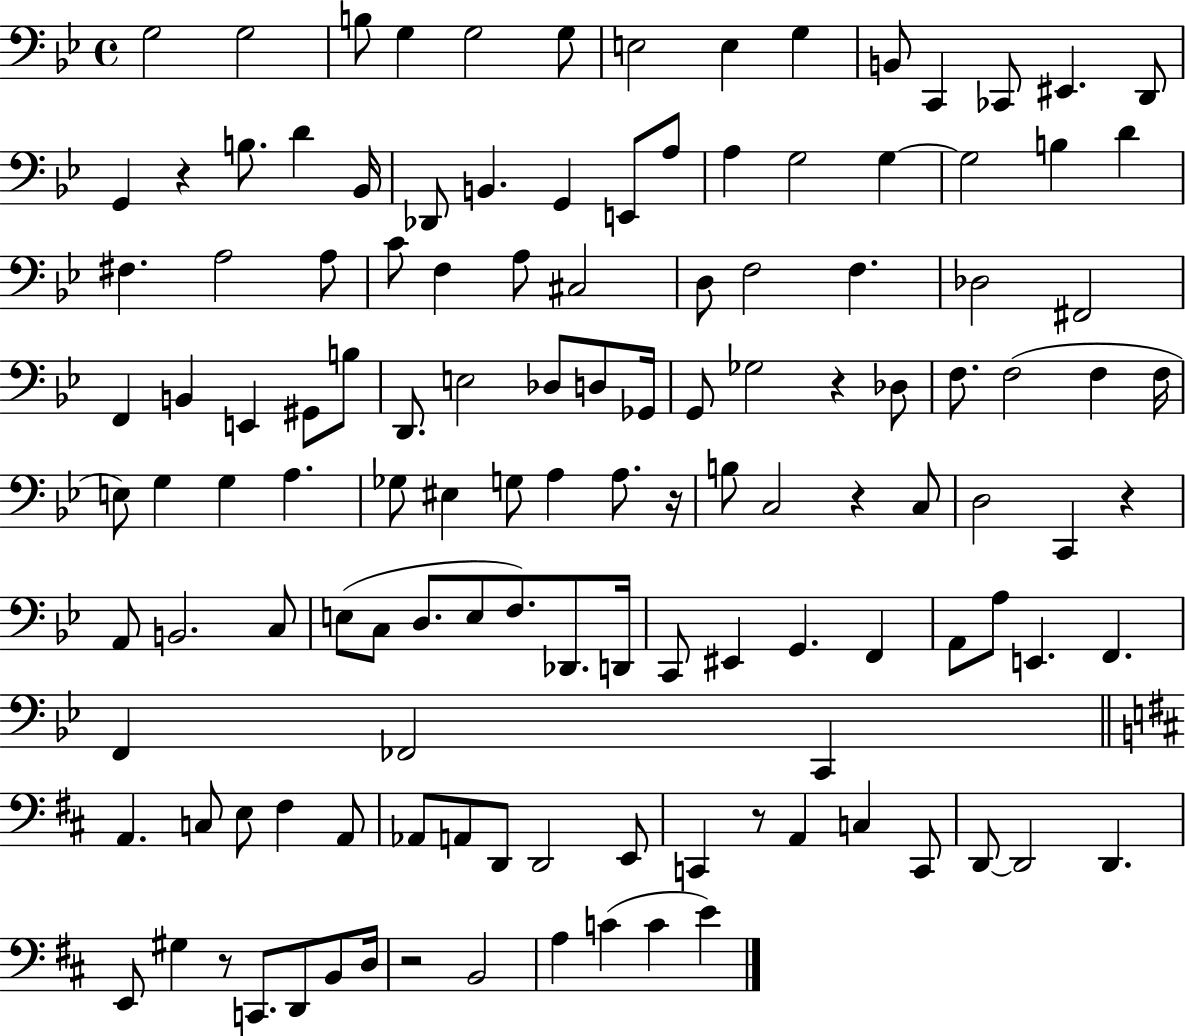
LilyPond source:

{
  \clef bass
  \time 4/4
  \defaultTimeSignature
  \key bes \major
  g2 g2 | b8 g4 g2 g8 | e2 e4 g4 | b,8 c,4 ces,8 eis,4. d,8 | \break g,4 r4 b8. d'4 bes,16 | des,8 b,4. g,4 e,8 a8 | a4 g2 g4~ | g2 b4 d'4 | \break fis4. a2 a8 | c'8 f4 a8 cis2 | d8 f2 f4. | des2 fis,2 | \break f,4 b,4 e,4 gis,8 b8 | d,8. e2 des8 d8 ges,16 | g,8 ges2 r4 des8 | f8. f2( f4 f16 | \break e8) g4 g4 a4. | ges8 eis4 g8 a4 a8. r16 | b8 c2 r4 c8 | d2 c,4 r4 | \break a,8 b,2. c8 | e8( c8 d8. e8 f8.) des,8. d,16 | c,8 eis,4 g,4. f,4 | a,8 a8 e,4. f,4. | \break f,4 fes,2 c,4 | \bar "||" \break \key b \minor a,4. c8 e8 fis4 a,8 | aes,8 a,8 d,8 d,2 e,8 | c,4 r8 a,4 c4 c,8 | d,8~ d,2 d,4. | \break e,8 gis4 r8 c,8. d,8 b,8 d16 | r2 b,2 | a4 c'4( c'4 e'4) | \bar "|."
}